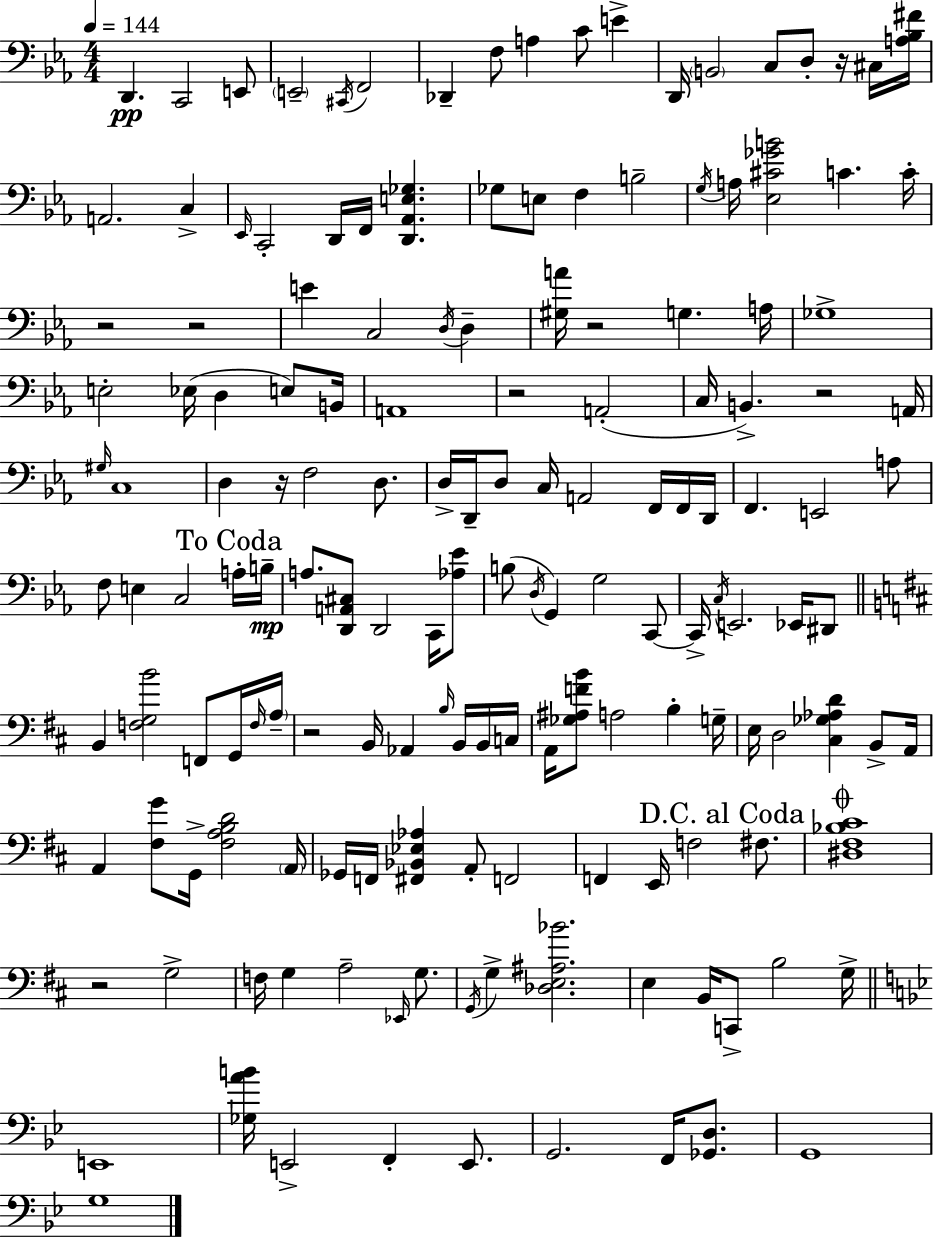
D2/q. C2/h E2/e E2/h {C#2/s} F2/h Db2/q F3/e A3/q C4/e E4/q D2/s B2/h C3/e D3/e R/s C#3/s [A3,Bb3,F#4]/s A2/h. C3/q {Eb2/s} C2/h D2/s F2/s [D2,Ab2,E3,Gb3]/q. Gb3/e E3/e F3/q B3/h {G3/s} A3/s [Eb3,C#4,Gb4,B4]/h C4/q. C4/s R/h R/h E4/q C3/h {D3/s} D3/q [G#3,A4]/s R/h G3/q. A3/s Gb3/w E3/h Eb3/s D3/q E3/e B2/s A2/w R/h A2/h C3/s B2/q. R/h A2/s {G#3/s} C3/w D3/q R/s F3/h D3/e. D3/s D2/s D3/e C3/s A2/h F2/s F2/s D2/s F2/q. E2/h A3/e F3/e E3/q C3/h A3/s B3/s A3/e. [D2,A2,C#3]/e D2/h C2/s [Ab3,Eb4]/e B3/e {D3/s} G2/q G3/h C2/e C2/s {C3/s} E2/h. Eb2/s D#2/e B2/q [F3,G3,B4]/h F2/e G2/s {F3/s} A3/s R/h B2/s Ab2/q {B3/s} B2/s B2/s C3/s A2/s [Gb3,A#3,F4,B4]/e A3/h B3/q G3/s E3/s D3/h [C#3,Gb3,Ab3,D4]/q B2/e A2/s A2/q [F#3,G4]/e G2/s [F#3,A3,B3,D4]/h A2/s Gb2/s F2/s [F#2,Bb2,Eb3,Ab3]/q A2/e F2/h F2/q E2/s F3/h F#3/e. [D#3,F#3,Bb3,C#4]/w R/h G3/h F3/s G3/q A3/h {Eb2/s} G3/e. {G2/s} G3/q [Db3,E3,A#3,Bb4]/h. E3/q B2/s C2/e B3/h G3/s E2/w [Gb3,A4,B4]/s E2/h F2/q E2/e. G2/h. F2/s [Gb2,D3]/e. G2/w G3/w